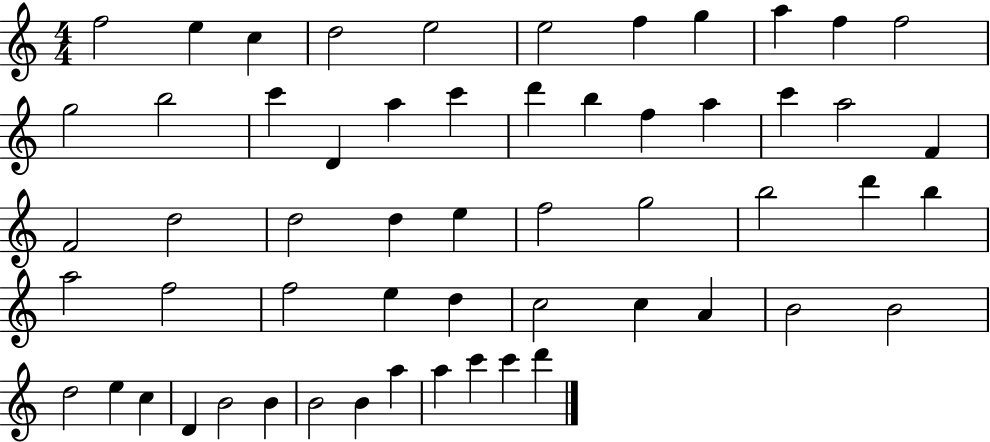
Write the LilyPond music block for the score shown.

{
  \clef treble
  \numericTimeSignature
  \time 4/4
  \key c \major
  f''2 e''4 c''4 | d''2 e''2 | e''2 f''4 g''4 | a''4 f''4 f''2 | \break g''2 b''2 | c'''4 d'4 a''4 c'''4 | d'''4 b''4 f''4 a''4 | c'''4 a''2 f'4 | \break f'2 d''2 | d''2 d''4 e''4 | f''2 g''2 | b''2 d'''4 b''4 | \break a''2 f''2 | f''2 e''4 d''4 | c''2 c''4 a'4 | b'2 b'2 | \break d''2 e''4 c''4 | d'4 b'2 b'4 | b'2 b'4 a''4 | a''4 c'''4 c'''4 d'''4 | \break \bar "|."
}